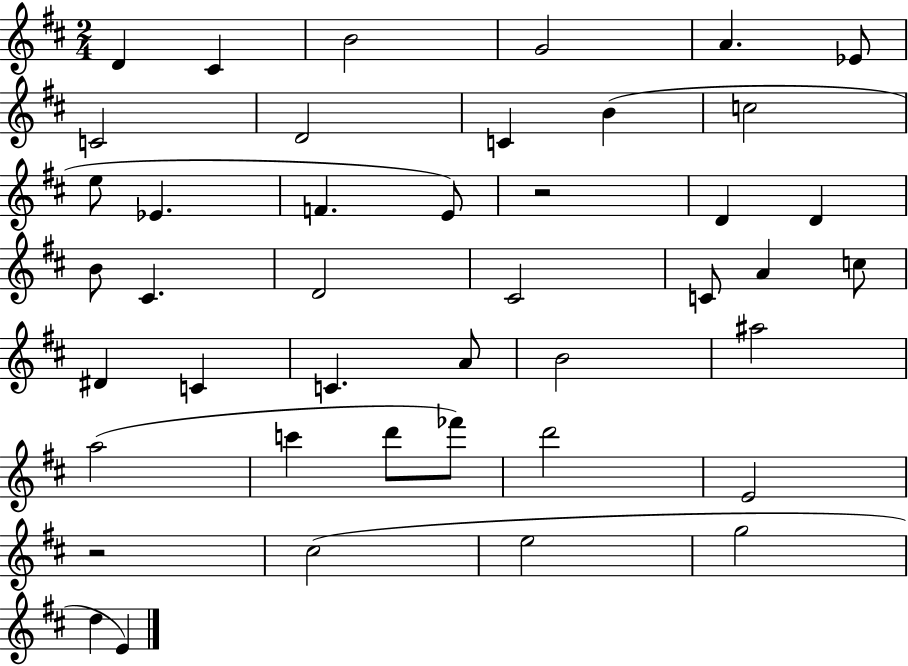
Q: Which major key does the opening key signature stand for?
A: D major